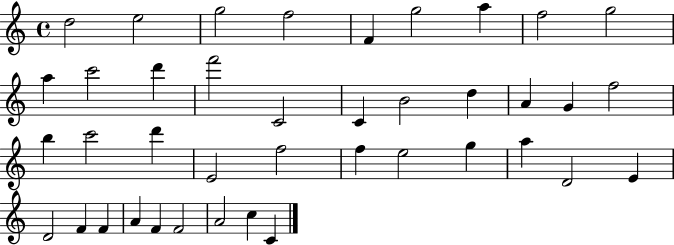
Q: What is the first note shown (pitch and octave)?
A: D5